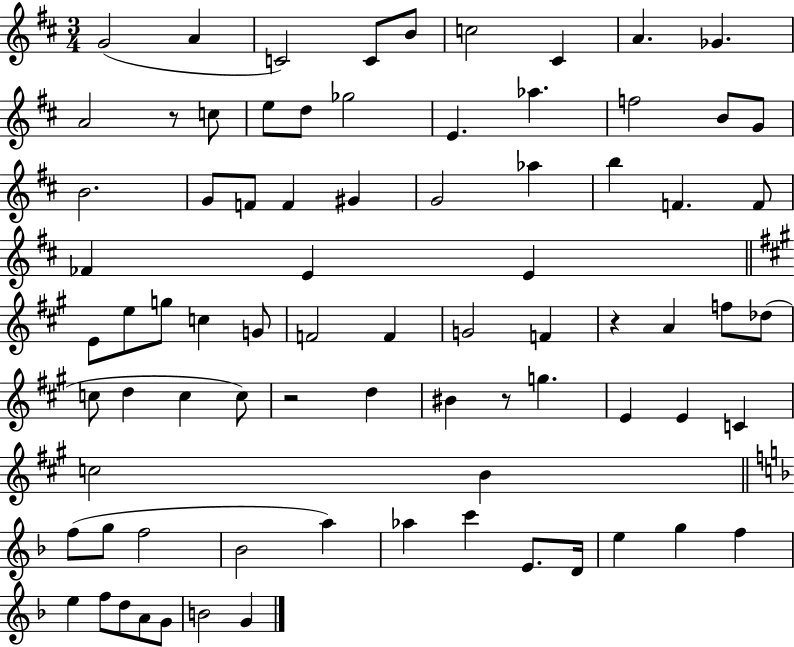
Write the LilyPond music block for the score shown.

{
  \clef treble
  \numericTimeSignature
  \time 3/4
  \key d \major
  g'2( a'4 | c'2) c'8 b'8 | c''2 cis'4 | a'4. ges'4. | \break a'2 r8 c''8 | e''8 d''8 ges''2 | e'4. aes''4. | f''2 b'8 g'8 | \break b'2. | g'8 f'8 f'4 gis'4 | g'2 aes''4 | b''4 f'4. f'8 | \break fes'4 e'4 e'4 | \bar "||" \break \key a \major e'8 e''8 g''8 c''4 g'8 | f'2 f'4 | g'2 f'4 | r4 a'4 f''8 des''8( | \break c''8 d''4 c''4 c''8) | r2 d''4 | bis'4 r8 g''4. | e'4 e'4 c'4 | \break c''2 b'4 | \bar "||" \break \key f \major f''8( g''8 f''2 | bes'2 a''4) | aes''4 c'''4 e'8. d'16 | e''4 g''4 f''4 | \break e''4 f''8 d''8 a'8 g'8 | b'2 g'4 | \bar "|."
}